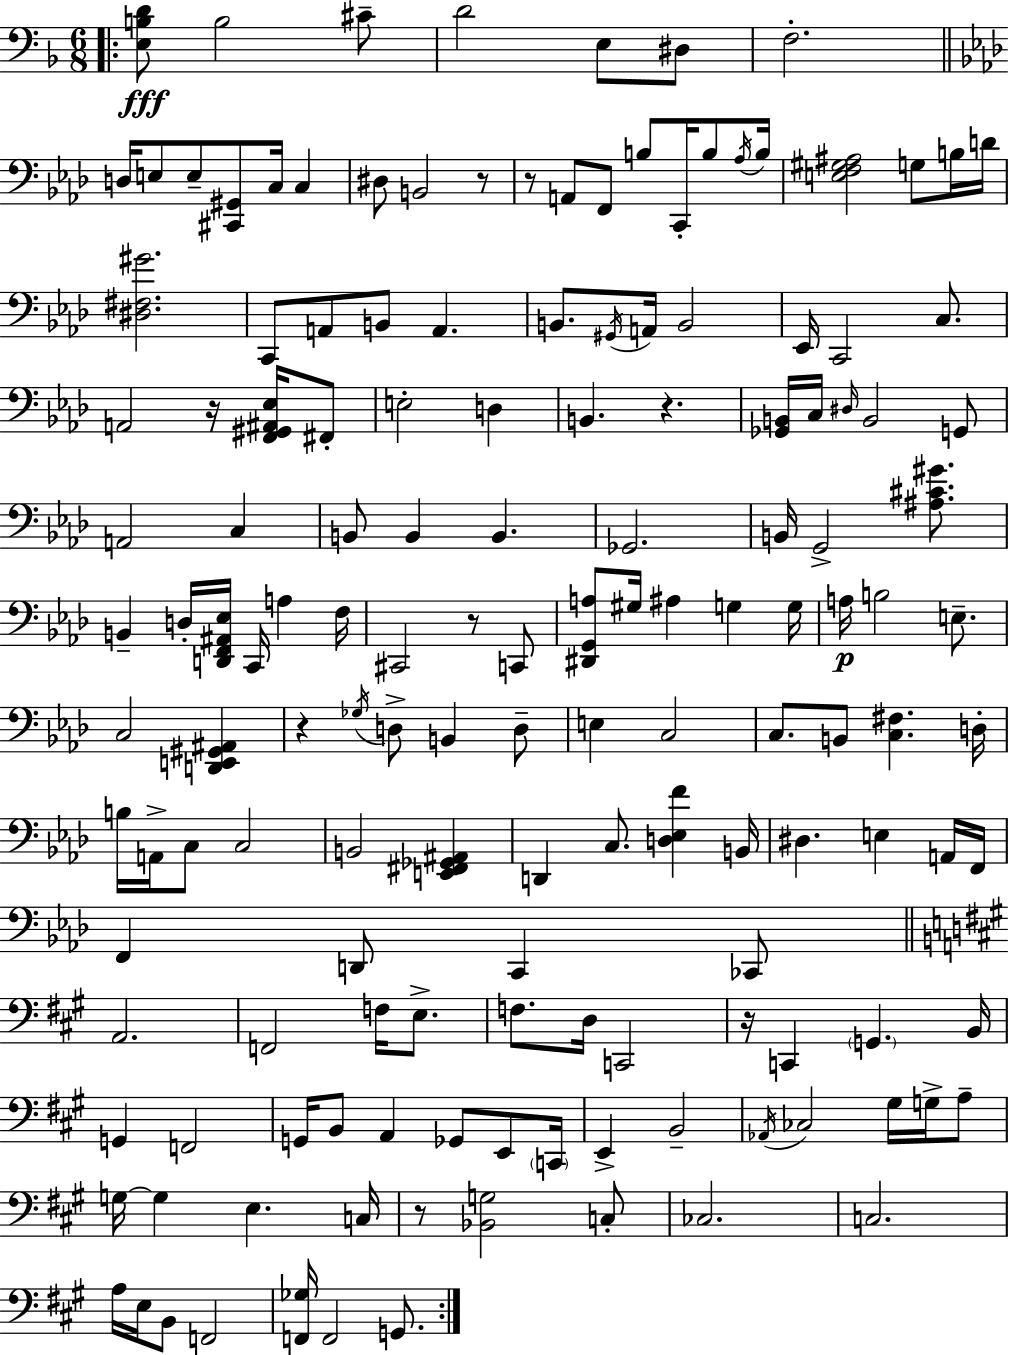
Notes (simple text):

[E3,B3,D4]/e B3/h C#4/e D4/h E3/e D#3/e F3/h. D3/s E3/e E3/e [C#2,G#2]/e C3/s C3/q D#3/e B2/h R/e R/e A2/e F2/e B3/e C2/s B3/e {Ab3/s} B3/s [E3,F3,G#3,A#3]/h G3/e B3/s D4/s [D#3,F#3,G#4]/h. C2/e A2/e B2/e A2/q. B2/e. {G#2/s} A2/s B2/h Eb2/s C2/h C3/e. A2/h R/s [F2,G#2,A#2,Eb3]/s F#2/e E3/h D3/q B2/q. R/q. [Gb2,B2]/s C3/s {D#3/s} B2/h G2/e A2/h C3/q B2/e B2/q B2/q. Gb2/h. B2/s G2/h [A#3,C#4,G#4]/e. B2/q D3/s [D2,F2,A#2,Eb3]/s C2/s A3/q F3/s C#2/h R/e C2/e [D#2,G2,A3]/e G#3/s A#3/q G3/q G3/s A3/s B3/h E3/e. C3/h [D2,E2,G#2,A#2]/q R/q {Gb3/s} D3/e B2/q D3/e E3/q C3/h C3/e. B2/e [C3,F#3]/q. D3/s B3/s A2/s C3/e C3/h B2/h [E2,F#2,Gb2,A#2]/q D2/q C3/e. [D3,Eb3,F4]/q B2/s D#3/q. E3/q A2/s F2/s F2/q D2/e C2/q Cb2/e A2/h. F2/h F3/s E3/e. F3/e. D3/s C2/h R/s C2/q G2/q. B2/s G2/q F2/h G2/s B2/e A2/q Gb2/e E2/e C2/s E2/q B2/h {Ab2/s} Cb3/h G#3/s G3/s A3/e G3/s G3/q E3/q. C3/s R/e [Bb2,G3]/h C3/e Cb3/h. C3/h. A3/s E3/s B2/e F2/h [F2,Gb3]/s F2/h G2/e.